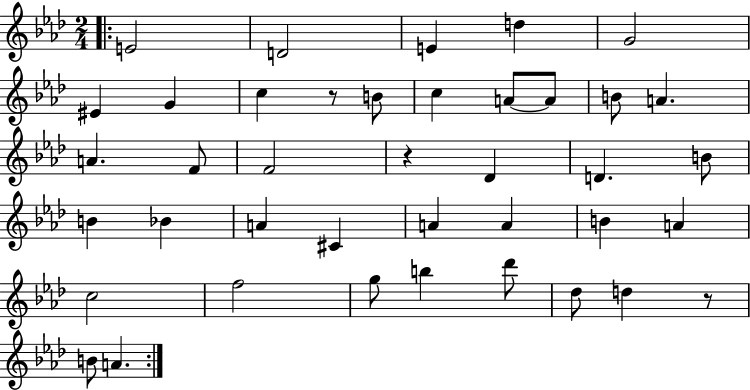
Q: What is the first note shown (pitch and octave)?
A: E4